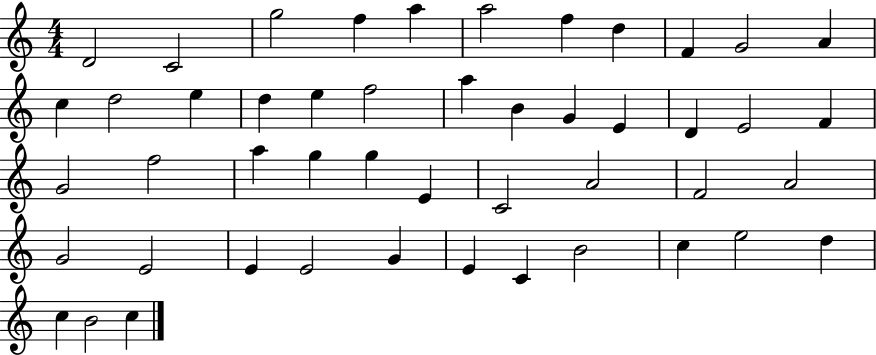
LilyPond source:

{
  \clef treble
  \numericTimeSignature
  \time 4/4
  \key c \major
  d'2 c'2 | g''2 f''4 a''4 | a''2 f''4 d''4 | f'4 g'2 a'4 | \break c''4 d''2 e''4 | d''4 e''4 f''2 | a''4 b'4 g'4 e'4 | d'4 e'2 f'4 | \break g'2 f''2 | a''4 g''4 g''4 e'4 | c'2 a'2 | f'2 a'2 | \break g'2 e'2 | e'4 e'2 g'4 | e'4 c'4 b'2 | c''4 e''2 d''4 | \break c''4 b'2 c''4 | \bar "|."
}